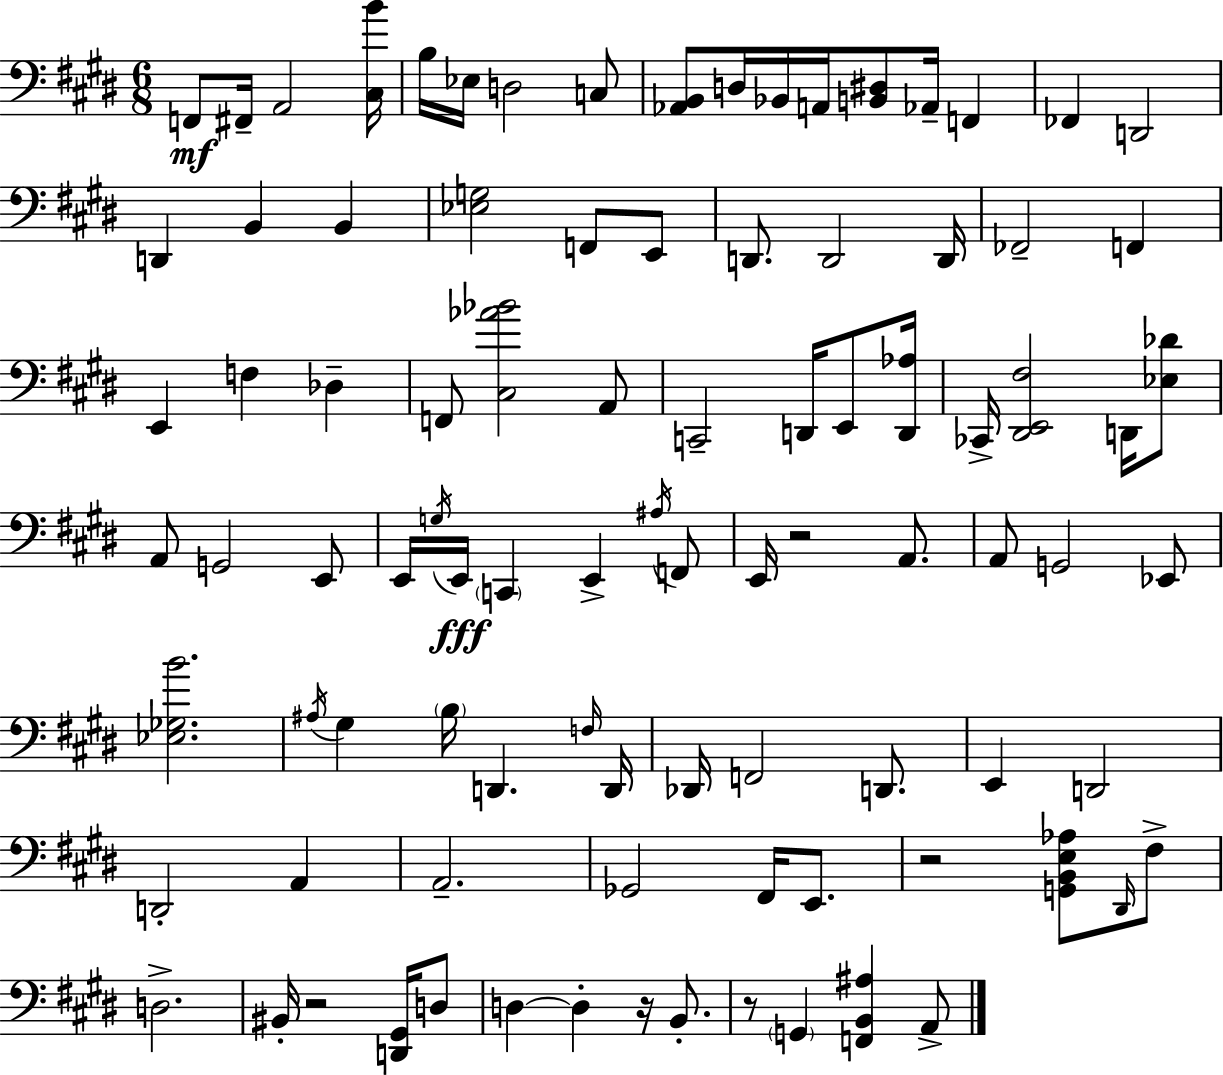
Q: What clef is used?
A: bass